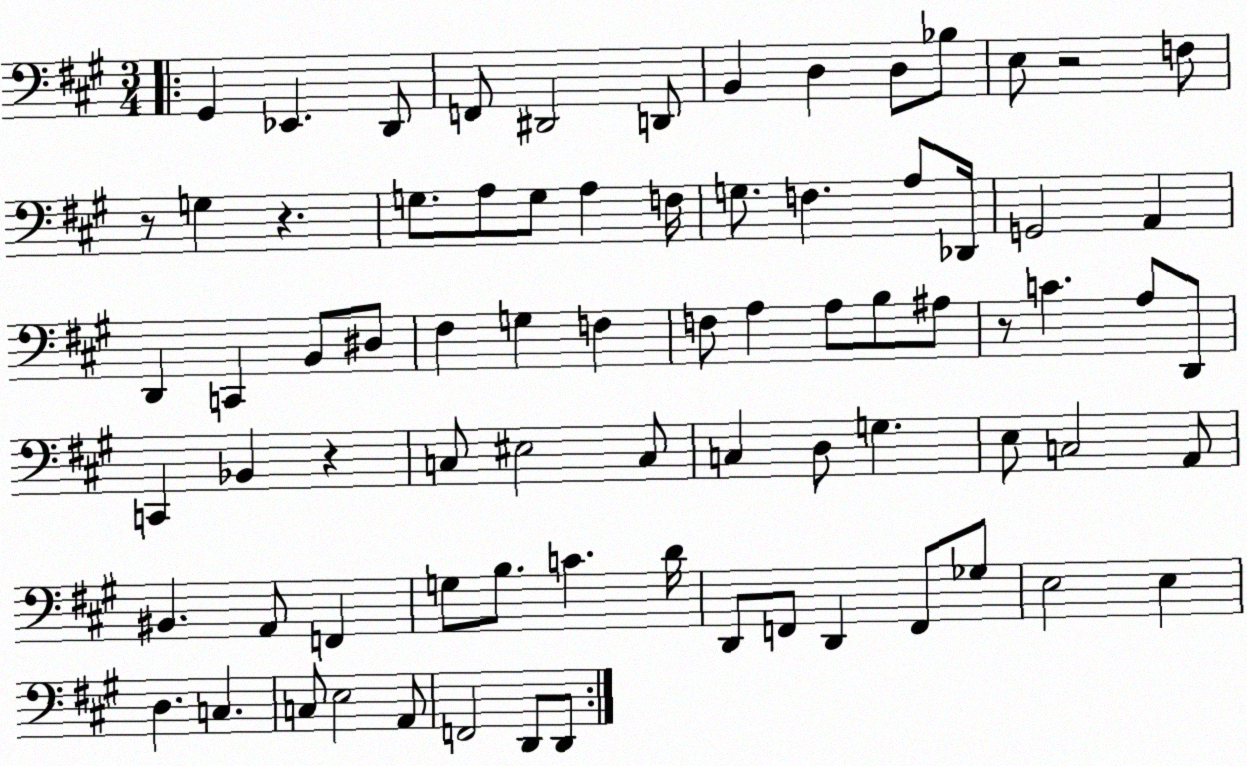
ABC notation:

X:1
T:
M:3/4
L:1/8
K:A clef=bass
|: G,,2 _E,,3 D,, | =F,, ^D,,4 =D,, | B,,2 D,2 D, _B, | E, z4 =F, |
z =G,2 z3 | =G,3/2 A, =G, A,2 =F,/2 | =G,3/2 =F,3 A, _D,,/2 | =G,,4 A,,2 |
D,,2 =C,,2 B,, ^D, | F,2 =G,2 =F,2 | =F, A,2 A, B, ^A, | z =C3 A, D,, |
=C,,2 _B,,2 z2 | =C, ^E,4 =C, | =C,2 D, =G,3 | E, =C,4 A,, |
^B,,3 A,, =F,,2 | =G, B,3/2 =C3 D/2 | D,, =F,, D,,2 =F,, _G, | E,4 E,2 |
D,3 =C,3 | =C, E,4 A,, | =F,,4 D,, D,, :|